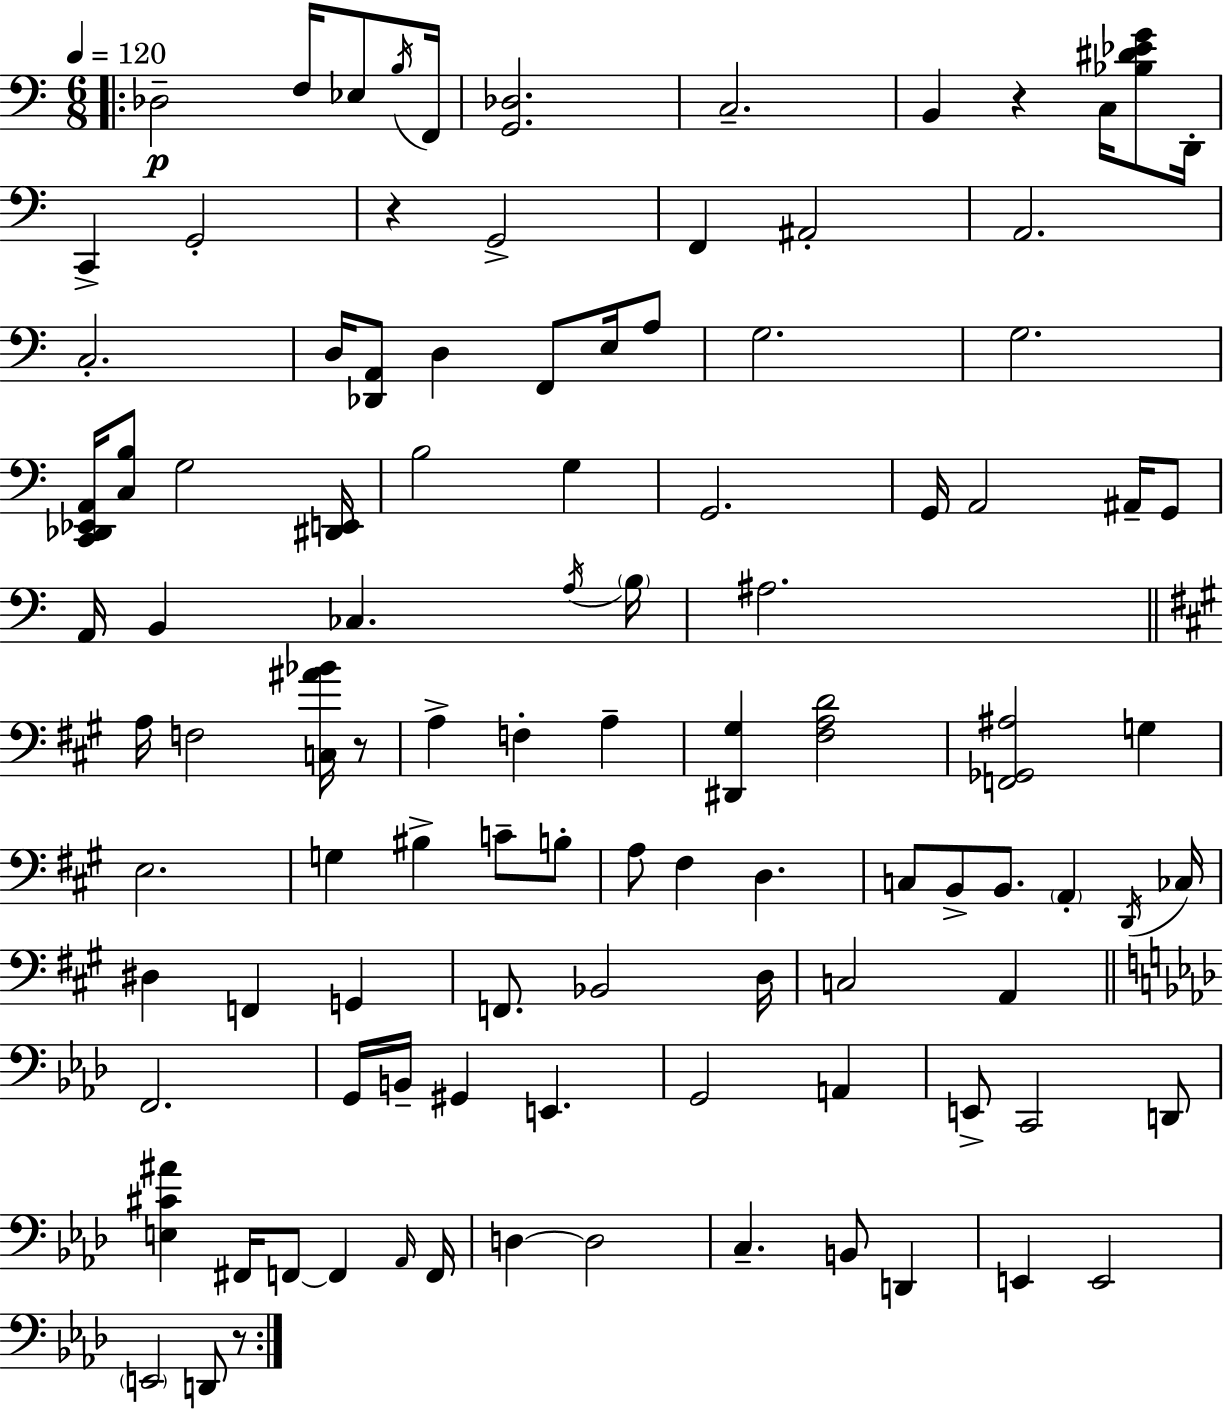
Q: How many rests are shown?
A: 4